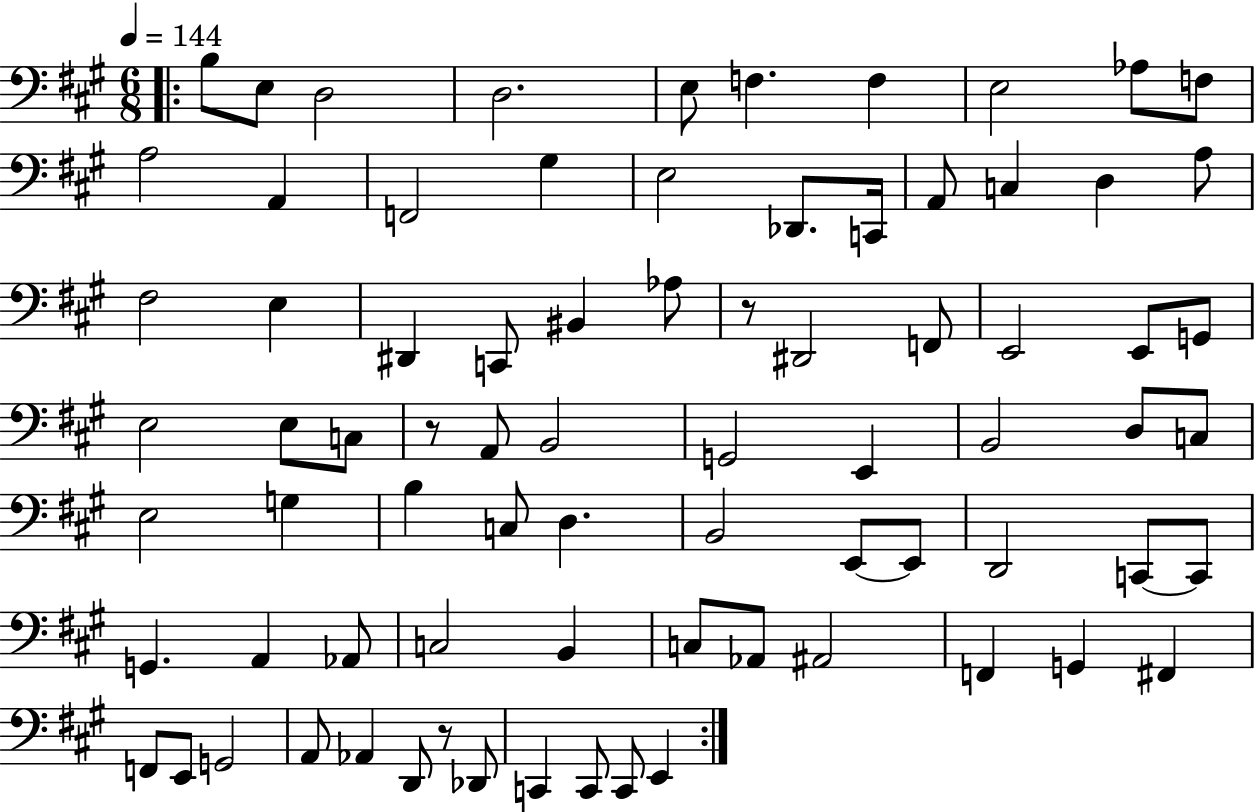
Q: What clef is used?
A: bass